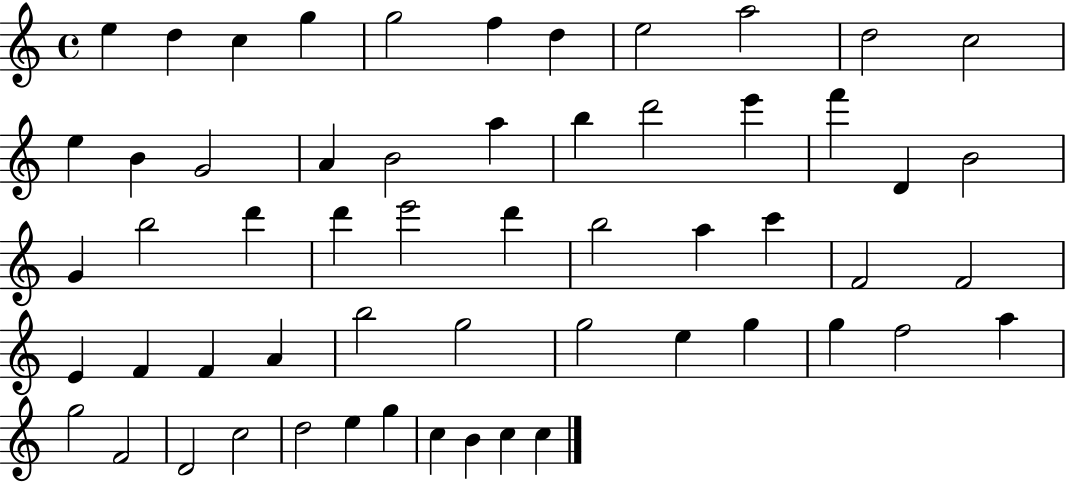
X:1
T:
M:C
L:1/8
K:C
e2 d2 c2 g2 | g4 f2 d2 | e4 a4 | d4 c4 |
e2 B2 G4 | A2 B4 a2 | b2 d'4 e'2 | f'2 D2 B4 |
G2 b4 d'2 | d'2 e'4 d'2 | b4 a2 c'2 | F4 F4 |
E2 F2 F2 A2 | b4 g4 | g4 e2 g2 | g2 f4 a2 |
g4 F4 | D4 c4 | d4 e2 g2 | c2 B2 c2 c2 |]